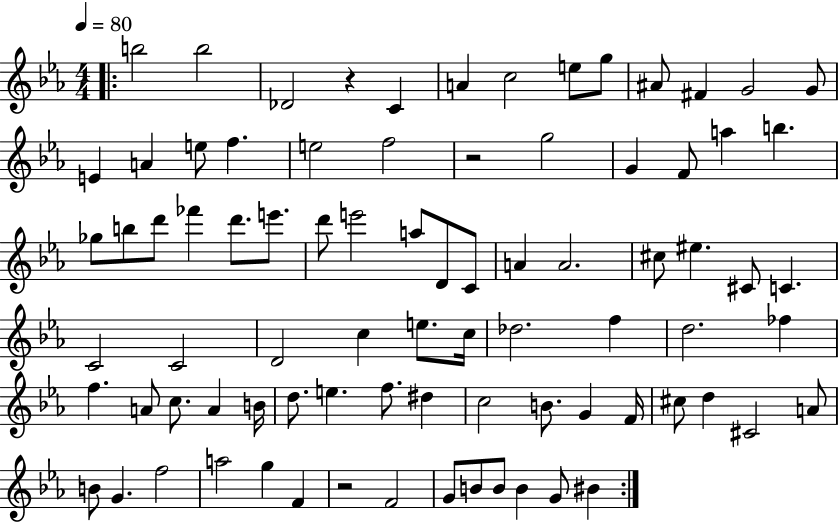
X:1
T:
M:4/4
L:1/8
Q:1/4=80
K:Eb
|: =b4 =b4 | _D4 z2 C2 | =A2 c4 =e g | ^A ^F2 G4 G |
=E2 =A2 =e f3 | =e4 f4 | z4 g4 | G2 F =a2 =b3 |
_g =b d' _f'2 d'3/2 =e'3/2 | d' =e'4 =a D C | =A2 =A6 | ^c ^e3 ^C =C3 |
C4 C4 | D4 c2 =e3/2 c/2 | _d6 f2 | d6 _f2 |
f3 =A c3/2 =A2 =B/2 | d3/2 =e3 f3/2 ^d2 | c4 =B3/2 G2 F/2 | ^c d2 ^C4 =A |
=B G3 f4 | =a4 g2 F2 | z4 F4 | G =B =B =B2 G ^B2 :|